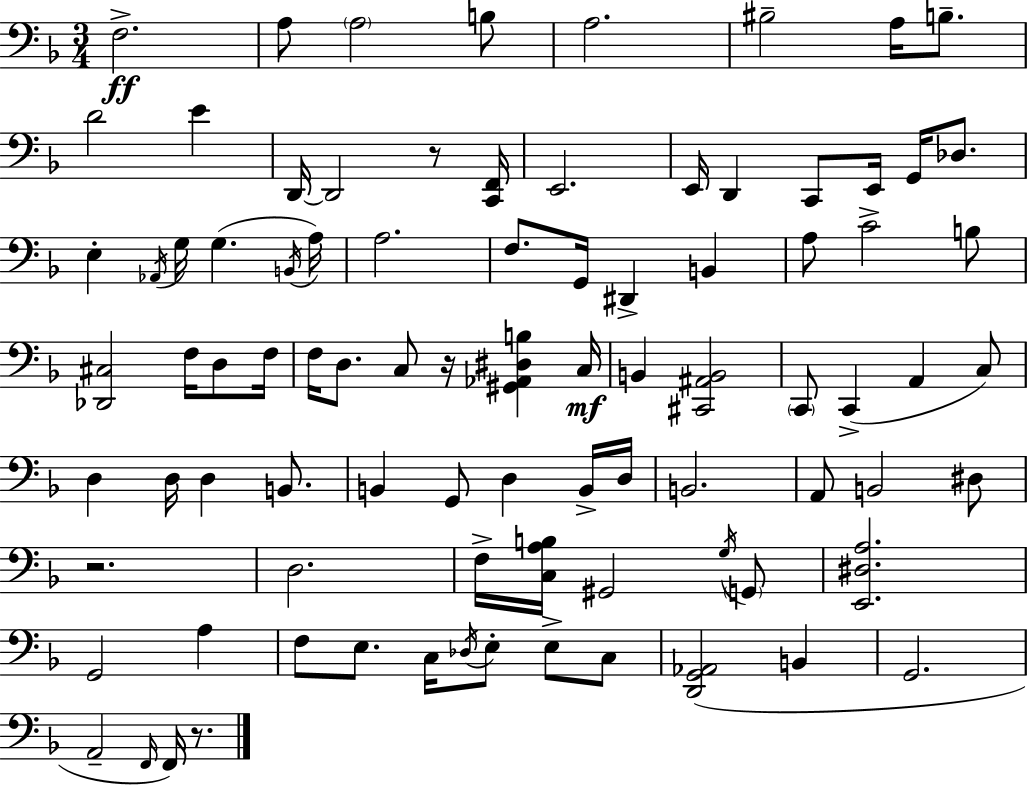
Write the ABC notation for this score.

X:1
T:
M:3/4
L:1/8
K:Dm clef=bass
!ff!!accent!F,6 | A, A,4 =B, | A,6 | !tenuto!^B,4 A,/2 !tenuto!=B,3/2 |
D4 E2 | D,,/2- D,,4 z [C,,F,,]/2 | E,,6 | E,,/2 D,,2 C,, E,,/2 G,,/2 _D,3/2 |
.E,2 {/_A,,/2} G,/2 (G,3 {/=B,,/2} =A,/2) | A,6 | F,3/2 G,,/2 !accent!^D,,2 =B,,2 | A, !accent!C4 =B, |
[_D,,^C,]4 F,/2 =D, F,/2 | F,/2 D,3/2 C, z/2 [^G,,_A,,^D,=B,]2 !mf!C,/2 | =B,,2 [^C,,^A,,=B,,]4 | C,, (!accent!C,,2 A,,2 C,) |
D,2 D,/2 D,2 =B,,3/2 | =B,,2 G,, D,2 !accent!=B,,/2 D,/2 | =B,,6 | A,, =B,,4 ^D, |
z6 | D,6 | !accent!F,/2 [C,A,=B,]/2 ^G,,4 {/=G,/2} =G,, | [E,,^D,A,]6 |
G,,4 A,2 | F, E,3/2 C,/2 {/_D,/2} .E, !accent!E, C, | ([D,,G,,_A,,]4 =B,,2 | G,,6 |
!tenuto!A,,4 {F,,/2} F,,/2) z3/2 |]